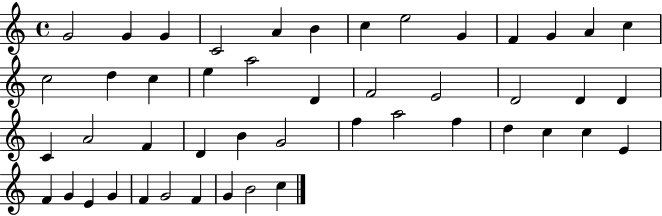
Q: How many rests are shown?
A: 0